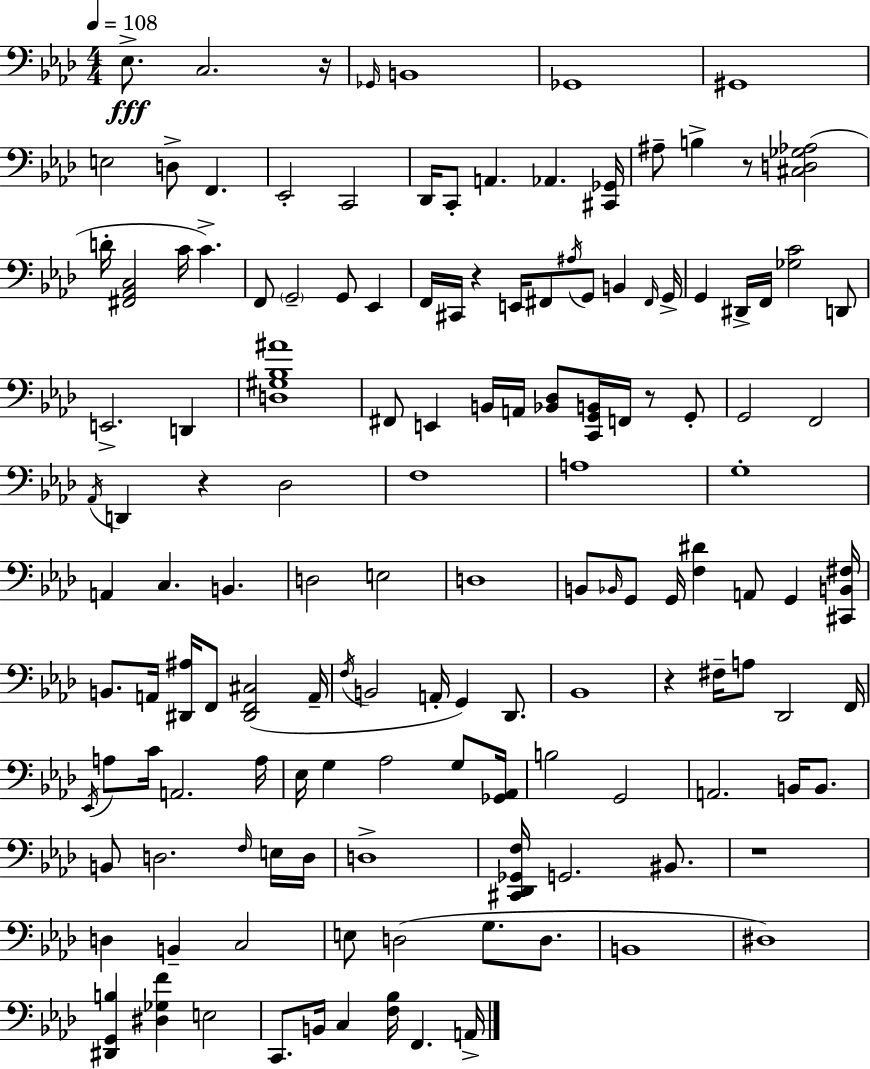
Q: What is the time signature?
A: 4/4